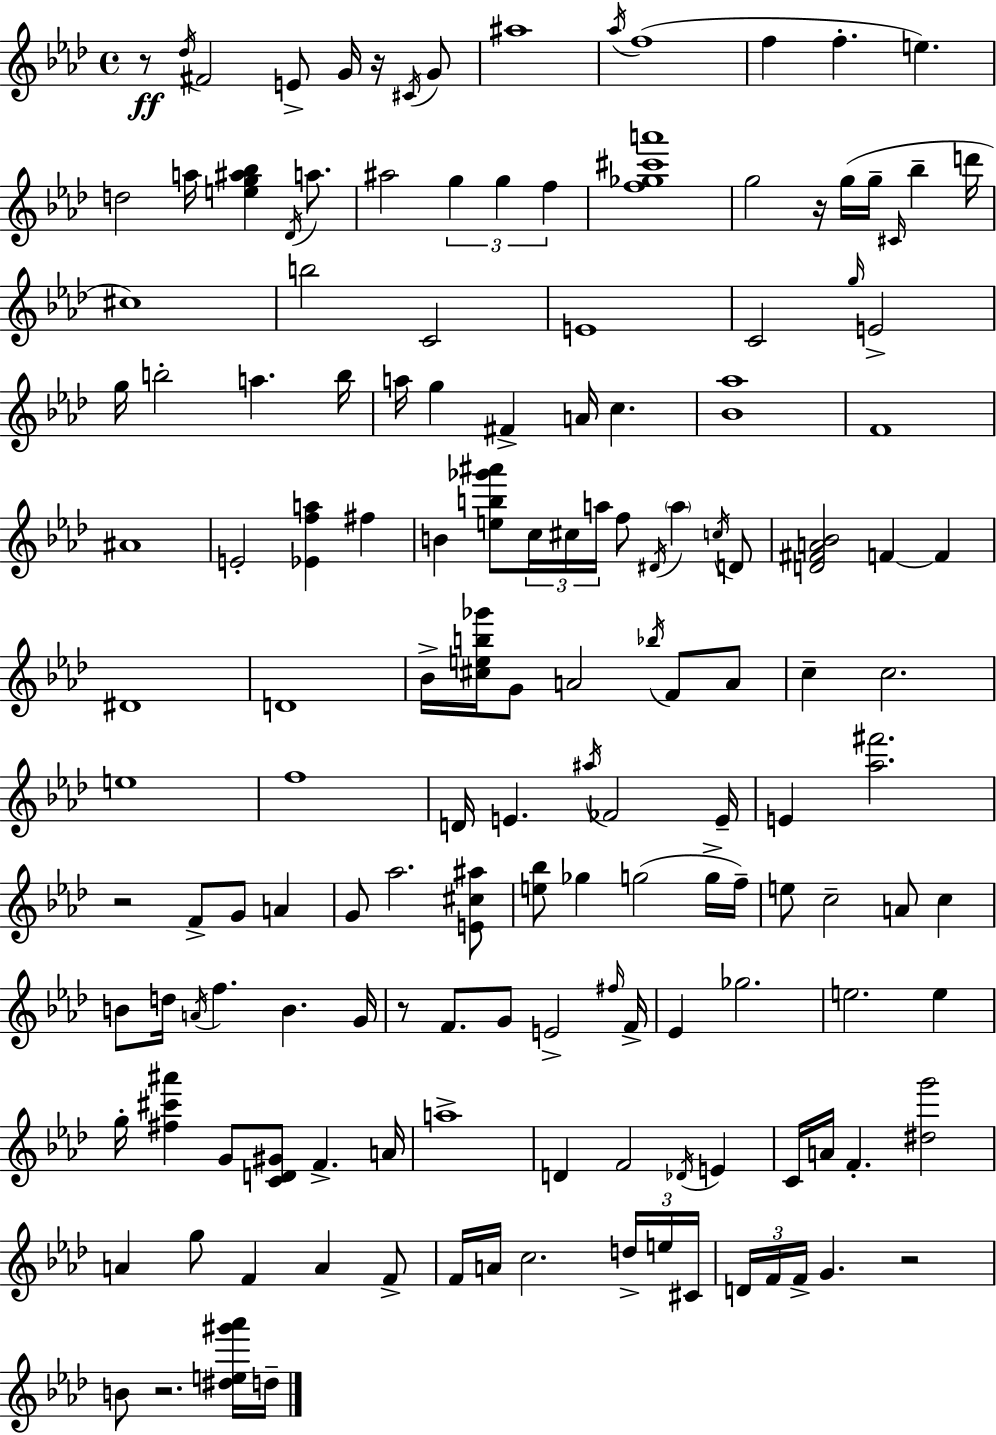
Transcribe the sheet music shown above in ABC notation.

X:1
T:
M:C
L:1/8
K:Ab
!ff!z {/d/2} ^F4 !accent!=E G/2 z/2 {/^C/2} G | ^a8 | {/a/2} (f8 | f2 .f3 =e3) |
=d4 =a/2 [=eg^ab]2 {/_D/2} =a3/2 | ^a4 (3g2 g2 f2 | [f_g^c'=a']8 | g4 z/2 (g/2 !tenuto!g/2 {^C/2} !tenuto!b2 =d'/2 |
^c8) | =b4 C4 | =E8 | C4 {g/2} !accent!=E4 |
g/2 .=b4 =a3 =b/2 | =a/2 g2 !accent!^F2 =A/2 c3 | [Ba]8 | F8 |
^A8 | .=E4 [_Ef=a]2 ^f2 | =B2 [=e=b_g'^a'] (3c/2 ^c/2 =a/2 f {/^D/2} =a2 {/=c/2} =D | [=D^F=AB]4 =F2- =F2 |
^D8 | =D8 | !accent!B/2 [^c=e=b_g']/2 =G =A4 {/_b/2} F =A | !tenuto!c2 c6 |
=e8 | f8 | =D/2 =E3 {/^a/2} _F4 !tenuto!=E/2 | =E2 [a^f']6 |
z4 !accent!F G =A2 | G a6 [=E^c^a] | [=eb] _g2 (=g4 !accent!=g/2 !tenuto!f/2) | =e !tenuto!c4 =A c2 |
=B =d/2 {/=A/2} f3 =B3 G/2 | z F3/2 G !accent!=E4 {^f/2} !accent!=F/2 | E2 _g6 | =e6 =e2 |
.g/2 [^f^c'^a']2 G [=C=D^G] !accent!=F3 =A/2 | !accent!=a8 | =D2 F4 {/_D/2} =E2 | C/2 =A/2 .F3 [^dg']4 |
=A2 g F2 =A2 !accent!F | F/2 =A/2 c6 (3!accent!=d/2 =e/2 ^C/2 | (3=D/2 F/2 !accent!F/2 G3 z4 | =B z6 [^d=e^g'a']/2 !tenuto!=d/2 |]